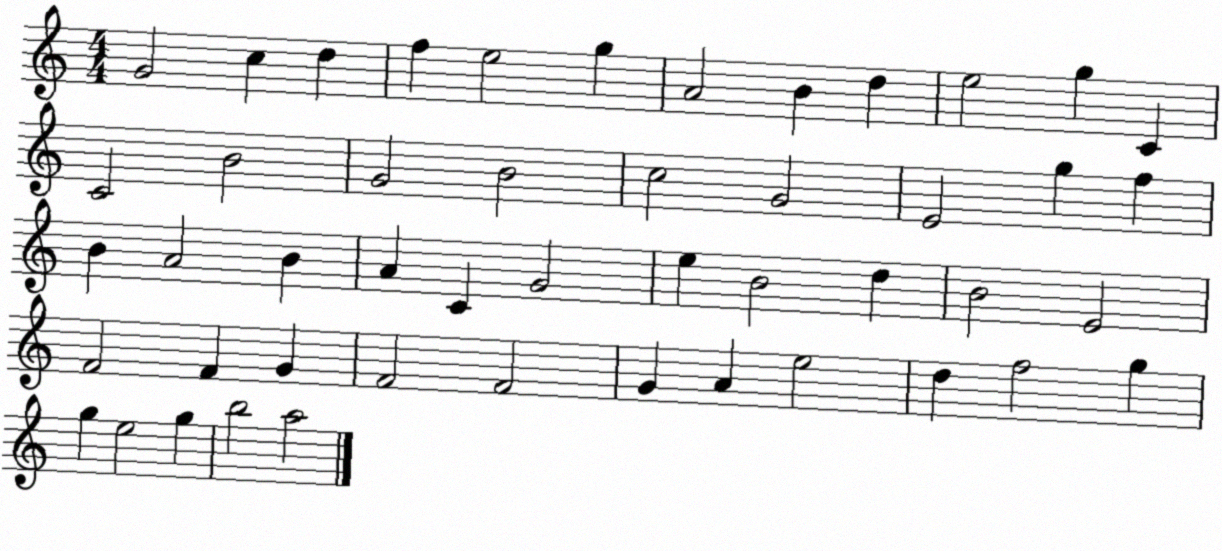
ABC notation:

X:1
T:
M:4/4
L:1/8
K:C
G4 c2 d2 | f2 e4 g2 | A4 B2 d2 | e4 g2 C2 |
C4 B4 | G4 B4 | c4 G4 | E4 g2 f2 |
B2 A4 B2 | A2 C2 G4 | e2 B4 d2 | B4 E4 |
F4 F2 G2 | F4 F4 | G2 A2 e4 | d2 f4 g2 |
g2 e4 g2 | b4 a4 |]